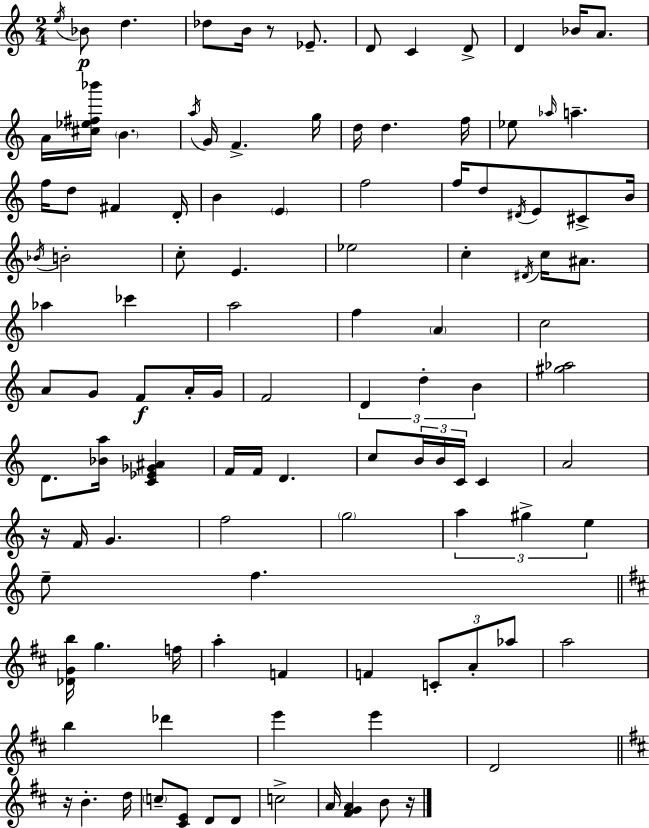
{
  \clef treble
  \numericTimeSignature
  \time 2/4
  \key c \major
  \acciaccatura { e''16 }\p bes'8 d''4. | des''8 b'16 r8 ees'8.-- | d'8 c'4 d'8-> | d'4 bes'16 a'8. | \break a'16 <cis'' ees'' fis'' bes'''>16 \parenthesize b'4. | \acciaccatura { a''16 } g'16 f'4.-> g''16 | d''16 d''4. f''16 | ees''8 \grace { aes''16 } a''4.-- | \break f''16 d''8 fis'4 d'16-. | b'4 \parenthesize e'4 | f''2 | f''16 d''8 \acciaccatura { dis'16 } e'8 cis'8-> b'16 | \break \acciaccatura { bes'16 } b'2-. | c''8-. e'4. | ees''2 | c''4-. \acciaccatura { dis'16 } c''16 ais'8. | \break aes''4 ces'''4 | a''2 | f''4 \parenthesize a'4 | c''2 | \break a'8 g'8 f'8\f a'16-. g'16 | f'2 | \tuplet 3/2 { d'4 d''4-. b'4 } | <gis'' aes''>2 | \break d'8. <bes' a''>16 <c' ees' ges' ais'>4 | f'16 f'16 d'4. | c''8 \tuplet 3/2 { b'16 b'16 c'16 } c'4 | a'2 | \break r16 f'16 g'4. | f''2 | \parenthesize g''2 | \tuplet 3/2 { a''4 gis''4-> e''4 } | \break e''8-- f''4. | \bar "||" \break \key b \minor <des' g' b''>16 g''4. f''16 | a''4-. f'4 | f'4 \tuplet 3/2 { c'8-. a'8-. aes''8 } | a''2 | \break b''4 des'''4 | e'''4 e'''4 | d'2 | \bar "||" \break \key d \major r16 b'4.-. d''16 | \parenthesize c''8-- <cis' e'>8 d'8 d'8 | c''2-> | a'16 <fis' g' a'>4 b'8 r16 | \break \bar "|."
}